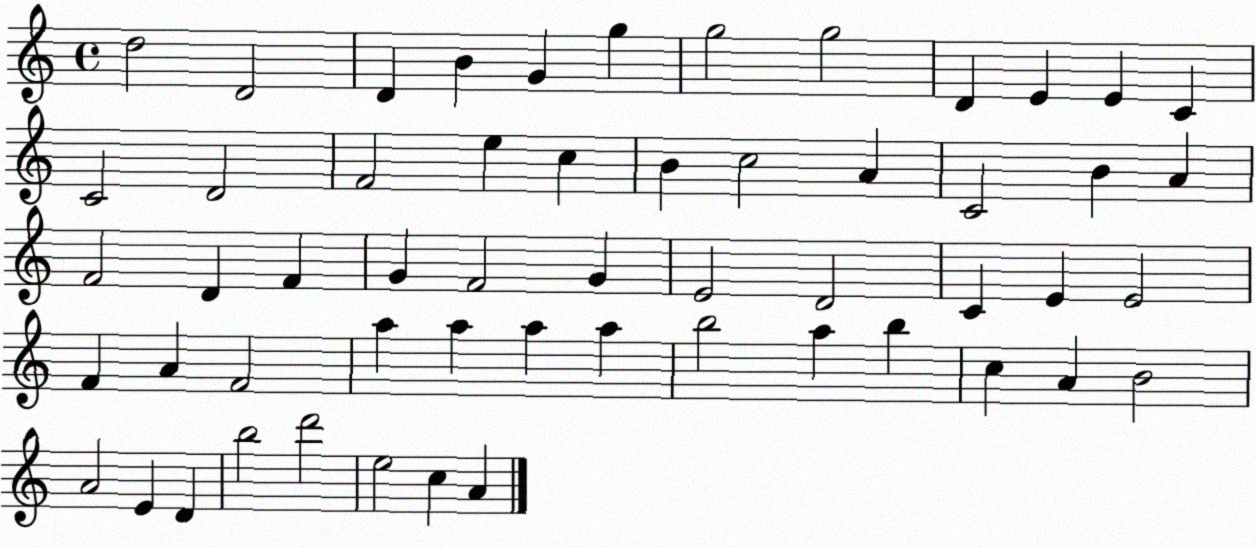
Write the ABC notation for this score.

X:1
T:
M:C
L:1/8
K:C
d4 D4 | D2 B2 G2 g2 | g4 g4 | D2 E2 E2 C2 |
C4 D4 | F4 e2 c2 | B2 c4 A2 | C4 B2 A2 |
F4 D2 F2 | G2 F4 G2 | E4 D4 | C2 E2 E4 |
F2 A2 F4 | a2 a2 a2 a2 | b4 a2 b2 | c2 A2 B4 |
A4 E2 D2 | b4 d'4 | e4 c2 A2 |]